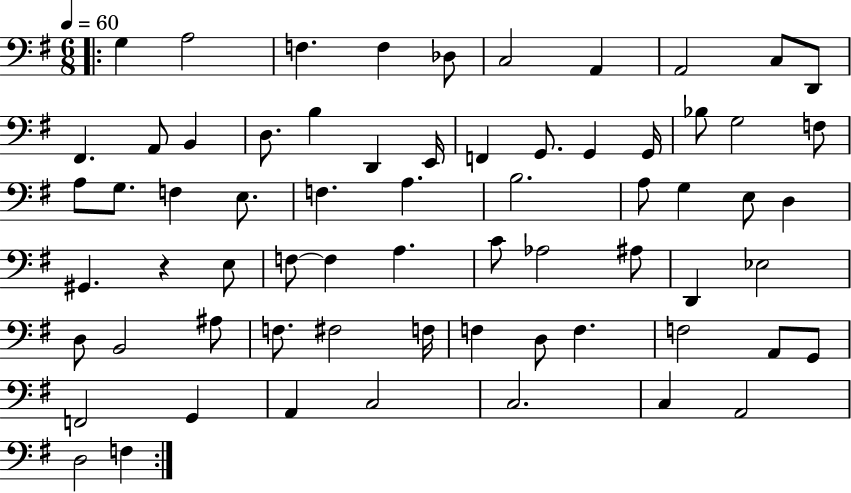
X:1
T:
M:6/8
L:1/8
Q:1/4=60
K:G clef=bass
|: G,2 A,4 | =F,3 =F,2 _D, | C,4 A,,2 | A,,4 C, D,, |
F,,3 A,, B,,2 | D,3/2 B,2 D,,2 E,,/2 | =F,,2 G,,3/2 G,,2 G,,/2 | _B, G,4 =F, |
A, G,3/2 =F,2 E,3/2 | =F,3 A,3 | B,6 | A, G,2 E, D,2 |
^G,,3 z2 E, | =F,- =F,2 A,3 | C _A,4 ^A, | D,,2 _E,4 |
D, B,,4 ^A, | =F,3/2 ^F,4 =F,/2 | =F,2 D, =F,3 | =F,4 A,, G,, |
=F,,4 G,,2 | A,,2 C,4 | C,6 | C,2 A,,4 |
D,4 =F,2 :|